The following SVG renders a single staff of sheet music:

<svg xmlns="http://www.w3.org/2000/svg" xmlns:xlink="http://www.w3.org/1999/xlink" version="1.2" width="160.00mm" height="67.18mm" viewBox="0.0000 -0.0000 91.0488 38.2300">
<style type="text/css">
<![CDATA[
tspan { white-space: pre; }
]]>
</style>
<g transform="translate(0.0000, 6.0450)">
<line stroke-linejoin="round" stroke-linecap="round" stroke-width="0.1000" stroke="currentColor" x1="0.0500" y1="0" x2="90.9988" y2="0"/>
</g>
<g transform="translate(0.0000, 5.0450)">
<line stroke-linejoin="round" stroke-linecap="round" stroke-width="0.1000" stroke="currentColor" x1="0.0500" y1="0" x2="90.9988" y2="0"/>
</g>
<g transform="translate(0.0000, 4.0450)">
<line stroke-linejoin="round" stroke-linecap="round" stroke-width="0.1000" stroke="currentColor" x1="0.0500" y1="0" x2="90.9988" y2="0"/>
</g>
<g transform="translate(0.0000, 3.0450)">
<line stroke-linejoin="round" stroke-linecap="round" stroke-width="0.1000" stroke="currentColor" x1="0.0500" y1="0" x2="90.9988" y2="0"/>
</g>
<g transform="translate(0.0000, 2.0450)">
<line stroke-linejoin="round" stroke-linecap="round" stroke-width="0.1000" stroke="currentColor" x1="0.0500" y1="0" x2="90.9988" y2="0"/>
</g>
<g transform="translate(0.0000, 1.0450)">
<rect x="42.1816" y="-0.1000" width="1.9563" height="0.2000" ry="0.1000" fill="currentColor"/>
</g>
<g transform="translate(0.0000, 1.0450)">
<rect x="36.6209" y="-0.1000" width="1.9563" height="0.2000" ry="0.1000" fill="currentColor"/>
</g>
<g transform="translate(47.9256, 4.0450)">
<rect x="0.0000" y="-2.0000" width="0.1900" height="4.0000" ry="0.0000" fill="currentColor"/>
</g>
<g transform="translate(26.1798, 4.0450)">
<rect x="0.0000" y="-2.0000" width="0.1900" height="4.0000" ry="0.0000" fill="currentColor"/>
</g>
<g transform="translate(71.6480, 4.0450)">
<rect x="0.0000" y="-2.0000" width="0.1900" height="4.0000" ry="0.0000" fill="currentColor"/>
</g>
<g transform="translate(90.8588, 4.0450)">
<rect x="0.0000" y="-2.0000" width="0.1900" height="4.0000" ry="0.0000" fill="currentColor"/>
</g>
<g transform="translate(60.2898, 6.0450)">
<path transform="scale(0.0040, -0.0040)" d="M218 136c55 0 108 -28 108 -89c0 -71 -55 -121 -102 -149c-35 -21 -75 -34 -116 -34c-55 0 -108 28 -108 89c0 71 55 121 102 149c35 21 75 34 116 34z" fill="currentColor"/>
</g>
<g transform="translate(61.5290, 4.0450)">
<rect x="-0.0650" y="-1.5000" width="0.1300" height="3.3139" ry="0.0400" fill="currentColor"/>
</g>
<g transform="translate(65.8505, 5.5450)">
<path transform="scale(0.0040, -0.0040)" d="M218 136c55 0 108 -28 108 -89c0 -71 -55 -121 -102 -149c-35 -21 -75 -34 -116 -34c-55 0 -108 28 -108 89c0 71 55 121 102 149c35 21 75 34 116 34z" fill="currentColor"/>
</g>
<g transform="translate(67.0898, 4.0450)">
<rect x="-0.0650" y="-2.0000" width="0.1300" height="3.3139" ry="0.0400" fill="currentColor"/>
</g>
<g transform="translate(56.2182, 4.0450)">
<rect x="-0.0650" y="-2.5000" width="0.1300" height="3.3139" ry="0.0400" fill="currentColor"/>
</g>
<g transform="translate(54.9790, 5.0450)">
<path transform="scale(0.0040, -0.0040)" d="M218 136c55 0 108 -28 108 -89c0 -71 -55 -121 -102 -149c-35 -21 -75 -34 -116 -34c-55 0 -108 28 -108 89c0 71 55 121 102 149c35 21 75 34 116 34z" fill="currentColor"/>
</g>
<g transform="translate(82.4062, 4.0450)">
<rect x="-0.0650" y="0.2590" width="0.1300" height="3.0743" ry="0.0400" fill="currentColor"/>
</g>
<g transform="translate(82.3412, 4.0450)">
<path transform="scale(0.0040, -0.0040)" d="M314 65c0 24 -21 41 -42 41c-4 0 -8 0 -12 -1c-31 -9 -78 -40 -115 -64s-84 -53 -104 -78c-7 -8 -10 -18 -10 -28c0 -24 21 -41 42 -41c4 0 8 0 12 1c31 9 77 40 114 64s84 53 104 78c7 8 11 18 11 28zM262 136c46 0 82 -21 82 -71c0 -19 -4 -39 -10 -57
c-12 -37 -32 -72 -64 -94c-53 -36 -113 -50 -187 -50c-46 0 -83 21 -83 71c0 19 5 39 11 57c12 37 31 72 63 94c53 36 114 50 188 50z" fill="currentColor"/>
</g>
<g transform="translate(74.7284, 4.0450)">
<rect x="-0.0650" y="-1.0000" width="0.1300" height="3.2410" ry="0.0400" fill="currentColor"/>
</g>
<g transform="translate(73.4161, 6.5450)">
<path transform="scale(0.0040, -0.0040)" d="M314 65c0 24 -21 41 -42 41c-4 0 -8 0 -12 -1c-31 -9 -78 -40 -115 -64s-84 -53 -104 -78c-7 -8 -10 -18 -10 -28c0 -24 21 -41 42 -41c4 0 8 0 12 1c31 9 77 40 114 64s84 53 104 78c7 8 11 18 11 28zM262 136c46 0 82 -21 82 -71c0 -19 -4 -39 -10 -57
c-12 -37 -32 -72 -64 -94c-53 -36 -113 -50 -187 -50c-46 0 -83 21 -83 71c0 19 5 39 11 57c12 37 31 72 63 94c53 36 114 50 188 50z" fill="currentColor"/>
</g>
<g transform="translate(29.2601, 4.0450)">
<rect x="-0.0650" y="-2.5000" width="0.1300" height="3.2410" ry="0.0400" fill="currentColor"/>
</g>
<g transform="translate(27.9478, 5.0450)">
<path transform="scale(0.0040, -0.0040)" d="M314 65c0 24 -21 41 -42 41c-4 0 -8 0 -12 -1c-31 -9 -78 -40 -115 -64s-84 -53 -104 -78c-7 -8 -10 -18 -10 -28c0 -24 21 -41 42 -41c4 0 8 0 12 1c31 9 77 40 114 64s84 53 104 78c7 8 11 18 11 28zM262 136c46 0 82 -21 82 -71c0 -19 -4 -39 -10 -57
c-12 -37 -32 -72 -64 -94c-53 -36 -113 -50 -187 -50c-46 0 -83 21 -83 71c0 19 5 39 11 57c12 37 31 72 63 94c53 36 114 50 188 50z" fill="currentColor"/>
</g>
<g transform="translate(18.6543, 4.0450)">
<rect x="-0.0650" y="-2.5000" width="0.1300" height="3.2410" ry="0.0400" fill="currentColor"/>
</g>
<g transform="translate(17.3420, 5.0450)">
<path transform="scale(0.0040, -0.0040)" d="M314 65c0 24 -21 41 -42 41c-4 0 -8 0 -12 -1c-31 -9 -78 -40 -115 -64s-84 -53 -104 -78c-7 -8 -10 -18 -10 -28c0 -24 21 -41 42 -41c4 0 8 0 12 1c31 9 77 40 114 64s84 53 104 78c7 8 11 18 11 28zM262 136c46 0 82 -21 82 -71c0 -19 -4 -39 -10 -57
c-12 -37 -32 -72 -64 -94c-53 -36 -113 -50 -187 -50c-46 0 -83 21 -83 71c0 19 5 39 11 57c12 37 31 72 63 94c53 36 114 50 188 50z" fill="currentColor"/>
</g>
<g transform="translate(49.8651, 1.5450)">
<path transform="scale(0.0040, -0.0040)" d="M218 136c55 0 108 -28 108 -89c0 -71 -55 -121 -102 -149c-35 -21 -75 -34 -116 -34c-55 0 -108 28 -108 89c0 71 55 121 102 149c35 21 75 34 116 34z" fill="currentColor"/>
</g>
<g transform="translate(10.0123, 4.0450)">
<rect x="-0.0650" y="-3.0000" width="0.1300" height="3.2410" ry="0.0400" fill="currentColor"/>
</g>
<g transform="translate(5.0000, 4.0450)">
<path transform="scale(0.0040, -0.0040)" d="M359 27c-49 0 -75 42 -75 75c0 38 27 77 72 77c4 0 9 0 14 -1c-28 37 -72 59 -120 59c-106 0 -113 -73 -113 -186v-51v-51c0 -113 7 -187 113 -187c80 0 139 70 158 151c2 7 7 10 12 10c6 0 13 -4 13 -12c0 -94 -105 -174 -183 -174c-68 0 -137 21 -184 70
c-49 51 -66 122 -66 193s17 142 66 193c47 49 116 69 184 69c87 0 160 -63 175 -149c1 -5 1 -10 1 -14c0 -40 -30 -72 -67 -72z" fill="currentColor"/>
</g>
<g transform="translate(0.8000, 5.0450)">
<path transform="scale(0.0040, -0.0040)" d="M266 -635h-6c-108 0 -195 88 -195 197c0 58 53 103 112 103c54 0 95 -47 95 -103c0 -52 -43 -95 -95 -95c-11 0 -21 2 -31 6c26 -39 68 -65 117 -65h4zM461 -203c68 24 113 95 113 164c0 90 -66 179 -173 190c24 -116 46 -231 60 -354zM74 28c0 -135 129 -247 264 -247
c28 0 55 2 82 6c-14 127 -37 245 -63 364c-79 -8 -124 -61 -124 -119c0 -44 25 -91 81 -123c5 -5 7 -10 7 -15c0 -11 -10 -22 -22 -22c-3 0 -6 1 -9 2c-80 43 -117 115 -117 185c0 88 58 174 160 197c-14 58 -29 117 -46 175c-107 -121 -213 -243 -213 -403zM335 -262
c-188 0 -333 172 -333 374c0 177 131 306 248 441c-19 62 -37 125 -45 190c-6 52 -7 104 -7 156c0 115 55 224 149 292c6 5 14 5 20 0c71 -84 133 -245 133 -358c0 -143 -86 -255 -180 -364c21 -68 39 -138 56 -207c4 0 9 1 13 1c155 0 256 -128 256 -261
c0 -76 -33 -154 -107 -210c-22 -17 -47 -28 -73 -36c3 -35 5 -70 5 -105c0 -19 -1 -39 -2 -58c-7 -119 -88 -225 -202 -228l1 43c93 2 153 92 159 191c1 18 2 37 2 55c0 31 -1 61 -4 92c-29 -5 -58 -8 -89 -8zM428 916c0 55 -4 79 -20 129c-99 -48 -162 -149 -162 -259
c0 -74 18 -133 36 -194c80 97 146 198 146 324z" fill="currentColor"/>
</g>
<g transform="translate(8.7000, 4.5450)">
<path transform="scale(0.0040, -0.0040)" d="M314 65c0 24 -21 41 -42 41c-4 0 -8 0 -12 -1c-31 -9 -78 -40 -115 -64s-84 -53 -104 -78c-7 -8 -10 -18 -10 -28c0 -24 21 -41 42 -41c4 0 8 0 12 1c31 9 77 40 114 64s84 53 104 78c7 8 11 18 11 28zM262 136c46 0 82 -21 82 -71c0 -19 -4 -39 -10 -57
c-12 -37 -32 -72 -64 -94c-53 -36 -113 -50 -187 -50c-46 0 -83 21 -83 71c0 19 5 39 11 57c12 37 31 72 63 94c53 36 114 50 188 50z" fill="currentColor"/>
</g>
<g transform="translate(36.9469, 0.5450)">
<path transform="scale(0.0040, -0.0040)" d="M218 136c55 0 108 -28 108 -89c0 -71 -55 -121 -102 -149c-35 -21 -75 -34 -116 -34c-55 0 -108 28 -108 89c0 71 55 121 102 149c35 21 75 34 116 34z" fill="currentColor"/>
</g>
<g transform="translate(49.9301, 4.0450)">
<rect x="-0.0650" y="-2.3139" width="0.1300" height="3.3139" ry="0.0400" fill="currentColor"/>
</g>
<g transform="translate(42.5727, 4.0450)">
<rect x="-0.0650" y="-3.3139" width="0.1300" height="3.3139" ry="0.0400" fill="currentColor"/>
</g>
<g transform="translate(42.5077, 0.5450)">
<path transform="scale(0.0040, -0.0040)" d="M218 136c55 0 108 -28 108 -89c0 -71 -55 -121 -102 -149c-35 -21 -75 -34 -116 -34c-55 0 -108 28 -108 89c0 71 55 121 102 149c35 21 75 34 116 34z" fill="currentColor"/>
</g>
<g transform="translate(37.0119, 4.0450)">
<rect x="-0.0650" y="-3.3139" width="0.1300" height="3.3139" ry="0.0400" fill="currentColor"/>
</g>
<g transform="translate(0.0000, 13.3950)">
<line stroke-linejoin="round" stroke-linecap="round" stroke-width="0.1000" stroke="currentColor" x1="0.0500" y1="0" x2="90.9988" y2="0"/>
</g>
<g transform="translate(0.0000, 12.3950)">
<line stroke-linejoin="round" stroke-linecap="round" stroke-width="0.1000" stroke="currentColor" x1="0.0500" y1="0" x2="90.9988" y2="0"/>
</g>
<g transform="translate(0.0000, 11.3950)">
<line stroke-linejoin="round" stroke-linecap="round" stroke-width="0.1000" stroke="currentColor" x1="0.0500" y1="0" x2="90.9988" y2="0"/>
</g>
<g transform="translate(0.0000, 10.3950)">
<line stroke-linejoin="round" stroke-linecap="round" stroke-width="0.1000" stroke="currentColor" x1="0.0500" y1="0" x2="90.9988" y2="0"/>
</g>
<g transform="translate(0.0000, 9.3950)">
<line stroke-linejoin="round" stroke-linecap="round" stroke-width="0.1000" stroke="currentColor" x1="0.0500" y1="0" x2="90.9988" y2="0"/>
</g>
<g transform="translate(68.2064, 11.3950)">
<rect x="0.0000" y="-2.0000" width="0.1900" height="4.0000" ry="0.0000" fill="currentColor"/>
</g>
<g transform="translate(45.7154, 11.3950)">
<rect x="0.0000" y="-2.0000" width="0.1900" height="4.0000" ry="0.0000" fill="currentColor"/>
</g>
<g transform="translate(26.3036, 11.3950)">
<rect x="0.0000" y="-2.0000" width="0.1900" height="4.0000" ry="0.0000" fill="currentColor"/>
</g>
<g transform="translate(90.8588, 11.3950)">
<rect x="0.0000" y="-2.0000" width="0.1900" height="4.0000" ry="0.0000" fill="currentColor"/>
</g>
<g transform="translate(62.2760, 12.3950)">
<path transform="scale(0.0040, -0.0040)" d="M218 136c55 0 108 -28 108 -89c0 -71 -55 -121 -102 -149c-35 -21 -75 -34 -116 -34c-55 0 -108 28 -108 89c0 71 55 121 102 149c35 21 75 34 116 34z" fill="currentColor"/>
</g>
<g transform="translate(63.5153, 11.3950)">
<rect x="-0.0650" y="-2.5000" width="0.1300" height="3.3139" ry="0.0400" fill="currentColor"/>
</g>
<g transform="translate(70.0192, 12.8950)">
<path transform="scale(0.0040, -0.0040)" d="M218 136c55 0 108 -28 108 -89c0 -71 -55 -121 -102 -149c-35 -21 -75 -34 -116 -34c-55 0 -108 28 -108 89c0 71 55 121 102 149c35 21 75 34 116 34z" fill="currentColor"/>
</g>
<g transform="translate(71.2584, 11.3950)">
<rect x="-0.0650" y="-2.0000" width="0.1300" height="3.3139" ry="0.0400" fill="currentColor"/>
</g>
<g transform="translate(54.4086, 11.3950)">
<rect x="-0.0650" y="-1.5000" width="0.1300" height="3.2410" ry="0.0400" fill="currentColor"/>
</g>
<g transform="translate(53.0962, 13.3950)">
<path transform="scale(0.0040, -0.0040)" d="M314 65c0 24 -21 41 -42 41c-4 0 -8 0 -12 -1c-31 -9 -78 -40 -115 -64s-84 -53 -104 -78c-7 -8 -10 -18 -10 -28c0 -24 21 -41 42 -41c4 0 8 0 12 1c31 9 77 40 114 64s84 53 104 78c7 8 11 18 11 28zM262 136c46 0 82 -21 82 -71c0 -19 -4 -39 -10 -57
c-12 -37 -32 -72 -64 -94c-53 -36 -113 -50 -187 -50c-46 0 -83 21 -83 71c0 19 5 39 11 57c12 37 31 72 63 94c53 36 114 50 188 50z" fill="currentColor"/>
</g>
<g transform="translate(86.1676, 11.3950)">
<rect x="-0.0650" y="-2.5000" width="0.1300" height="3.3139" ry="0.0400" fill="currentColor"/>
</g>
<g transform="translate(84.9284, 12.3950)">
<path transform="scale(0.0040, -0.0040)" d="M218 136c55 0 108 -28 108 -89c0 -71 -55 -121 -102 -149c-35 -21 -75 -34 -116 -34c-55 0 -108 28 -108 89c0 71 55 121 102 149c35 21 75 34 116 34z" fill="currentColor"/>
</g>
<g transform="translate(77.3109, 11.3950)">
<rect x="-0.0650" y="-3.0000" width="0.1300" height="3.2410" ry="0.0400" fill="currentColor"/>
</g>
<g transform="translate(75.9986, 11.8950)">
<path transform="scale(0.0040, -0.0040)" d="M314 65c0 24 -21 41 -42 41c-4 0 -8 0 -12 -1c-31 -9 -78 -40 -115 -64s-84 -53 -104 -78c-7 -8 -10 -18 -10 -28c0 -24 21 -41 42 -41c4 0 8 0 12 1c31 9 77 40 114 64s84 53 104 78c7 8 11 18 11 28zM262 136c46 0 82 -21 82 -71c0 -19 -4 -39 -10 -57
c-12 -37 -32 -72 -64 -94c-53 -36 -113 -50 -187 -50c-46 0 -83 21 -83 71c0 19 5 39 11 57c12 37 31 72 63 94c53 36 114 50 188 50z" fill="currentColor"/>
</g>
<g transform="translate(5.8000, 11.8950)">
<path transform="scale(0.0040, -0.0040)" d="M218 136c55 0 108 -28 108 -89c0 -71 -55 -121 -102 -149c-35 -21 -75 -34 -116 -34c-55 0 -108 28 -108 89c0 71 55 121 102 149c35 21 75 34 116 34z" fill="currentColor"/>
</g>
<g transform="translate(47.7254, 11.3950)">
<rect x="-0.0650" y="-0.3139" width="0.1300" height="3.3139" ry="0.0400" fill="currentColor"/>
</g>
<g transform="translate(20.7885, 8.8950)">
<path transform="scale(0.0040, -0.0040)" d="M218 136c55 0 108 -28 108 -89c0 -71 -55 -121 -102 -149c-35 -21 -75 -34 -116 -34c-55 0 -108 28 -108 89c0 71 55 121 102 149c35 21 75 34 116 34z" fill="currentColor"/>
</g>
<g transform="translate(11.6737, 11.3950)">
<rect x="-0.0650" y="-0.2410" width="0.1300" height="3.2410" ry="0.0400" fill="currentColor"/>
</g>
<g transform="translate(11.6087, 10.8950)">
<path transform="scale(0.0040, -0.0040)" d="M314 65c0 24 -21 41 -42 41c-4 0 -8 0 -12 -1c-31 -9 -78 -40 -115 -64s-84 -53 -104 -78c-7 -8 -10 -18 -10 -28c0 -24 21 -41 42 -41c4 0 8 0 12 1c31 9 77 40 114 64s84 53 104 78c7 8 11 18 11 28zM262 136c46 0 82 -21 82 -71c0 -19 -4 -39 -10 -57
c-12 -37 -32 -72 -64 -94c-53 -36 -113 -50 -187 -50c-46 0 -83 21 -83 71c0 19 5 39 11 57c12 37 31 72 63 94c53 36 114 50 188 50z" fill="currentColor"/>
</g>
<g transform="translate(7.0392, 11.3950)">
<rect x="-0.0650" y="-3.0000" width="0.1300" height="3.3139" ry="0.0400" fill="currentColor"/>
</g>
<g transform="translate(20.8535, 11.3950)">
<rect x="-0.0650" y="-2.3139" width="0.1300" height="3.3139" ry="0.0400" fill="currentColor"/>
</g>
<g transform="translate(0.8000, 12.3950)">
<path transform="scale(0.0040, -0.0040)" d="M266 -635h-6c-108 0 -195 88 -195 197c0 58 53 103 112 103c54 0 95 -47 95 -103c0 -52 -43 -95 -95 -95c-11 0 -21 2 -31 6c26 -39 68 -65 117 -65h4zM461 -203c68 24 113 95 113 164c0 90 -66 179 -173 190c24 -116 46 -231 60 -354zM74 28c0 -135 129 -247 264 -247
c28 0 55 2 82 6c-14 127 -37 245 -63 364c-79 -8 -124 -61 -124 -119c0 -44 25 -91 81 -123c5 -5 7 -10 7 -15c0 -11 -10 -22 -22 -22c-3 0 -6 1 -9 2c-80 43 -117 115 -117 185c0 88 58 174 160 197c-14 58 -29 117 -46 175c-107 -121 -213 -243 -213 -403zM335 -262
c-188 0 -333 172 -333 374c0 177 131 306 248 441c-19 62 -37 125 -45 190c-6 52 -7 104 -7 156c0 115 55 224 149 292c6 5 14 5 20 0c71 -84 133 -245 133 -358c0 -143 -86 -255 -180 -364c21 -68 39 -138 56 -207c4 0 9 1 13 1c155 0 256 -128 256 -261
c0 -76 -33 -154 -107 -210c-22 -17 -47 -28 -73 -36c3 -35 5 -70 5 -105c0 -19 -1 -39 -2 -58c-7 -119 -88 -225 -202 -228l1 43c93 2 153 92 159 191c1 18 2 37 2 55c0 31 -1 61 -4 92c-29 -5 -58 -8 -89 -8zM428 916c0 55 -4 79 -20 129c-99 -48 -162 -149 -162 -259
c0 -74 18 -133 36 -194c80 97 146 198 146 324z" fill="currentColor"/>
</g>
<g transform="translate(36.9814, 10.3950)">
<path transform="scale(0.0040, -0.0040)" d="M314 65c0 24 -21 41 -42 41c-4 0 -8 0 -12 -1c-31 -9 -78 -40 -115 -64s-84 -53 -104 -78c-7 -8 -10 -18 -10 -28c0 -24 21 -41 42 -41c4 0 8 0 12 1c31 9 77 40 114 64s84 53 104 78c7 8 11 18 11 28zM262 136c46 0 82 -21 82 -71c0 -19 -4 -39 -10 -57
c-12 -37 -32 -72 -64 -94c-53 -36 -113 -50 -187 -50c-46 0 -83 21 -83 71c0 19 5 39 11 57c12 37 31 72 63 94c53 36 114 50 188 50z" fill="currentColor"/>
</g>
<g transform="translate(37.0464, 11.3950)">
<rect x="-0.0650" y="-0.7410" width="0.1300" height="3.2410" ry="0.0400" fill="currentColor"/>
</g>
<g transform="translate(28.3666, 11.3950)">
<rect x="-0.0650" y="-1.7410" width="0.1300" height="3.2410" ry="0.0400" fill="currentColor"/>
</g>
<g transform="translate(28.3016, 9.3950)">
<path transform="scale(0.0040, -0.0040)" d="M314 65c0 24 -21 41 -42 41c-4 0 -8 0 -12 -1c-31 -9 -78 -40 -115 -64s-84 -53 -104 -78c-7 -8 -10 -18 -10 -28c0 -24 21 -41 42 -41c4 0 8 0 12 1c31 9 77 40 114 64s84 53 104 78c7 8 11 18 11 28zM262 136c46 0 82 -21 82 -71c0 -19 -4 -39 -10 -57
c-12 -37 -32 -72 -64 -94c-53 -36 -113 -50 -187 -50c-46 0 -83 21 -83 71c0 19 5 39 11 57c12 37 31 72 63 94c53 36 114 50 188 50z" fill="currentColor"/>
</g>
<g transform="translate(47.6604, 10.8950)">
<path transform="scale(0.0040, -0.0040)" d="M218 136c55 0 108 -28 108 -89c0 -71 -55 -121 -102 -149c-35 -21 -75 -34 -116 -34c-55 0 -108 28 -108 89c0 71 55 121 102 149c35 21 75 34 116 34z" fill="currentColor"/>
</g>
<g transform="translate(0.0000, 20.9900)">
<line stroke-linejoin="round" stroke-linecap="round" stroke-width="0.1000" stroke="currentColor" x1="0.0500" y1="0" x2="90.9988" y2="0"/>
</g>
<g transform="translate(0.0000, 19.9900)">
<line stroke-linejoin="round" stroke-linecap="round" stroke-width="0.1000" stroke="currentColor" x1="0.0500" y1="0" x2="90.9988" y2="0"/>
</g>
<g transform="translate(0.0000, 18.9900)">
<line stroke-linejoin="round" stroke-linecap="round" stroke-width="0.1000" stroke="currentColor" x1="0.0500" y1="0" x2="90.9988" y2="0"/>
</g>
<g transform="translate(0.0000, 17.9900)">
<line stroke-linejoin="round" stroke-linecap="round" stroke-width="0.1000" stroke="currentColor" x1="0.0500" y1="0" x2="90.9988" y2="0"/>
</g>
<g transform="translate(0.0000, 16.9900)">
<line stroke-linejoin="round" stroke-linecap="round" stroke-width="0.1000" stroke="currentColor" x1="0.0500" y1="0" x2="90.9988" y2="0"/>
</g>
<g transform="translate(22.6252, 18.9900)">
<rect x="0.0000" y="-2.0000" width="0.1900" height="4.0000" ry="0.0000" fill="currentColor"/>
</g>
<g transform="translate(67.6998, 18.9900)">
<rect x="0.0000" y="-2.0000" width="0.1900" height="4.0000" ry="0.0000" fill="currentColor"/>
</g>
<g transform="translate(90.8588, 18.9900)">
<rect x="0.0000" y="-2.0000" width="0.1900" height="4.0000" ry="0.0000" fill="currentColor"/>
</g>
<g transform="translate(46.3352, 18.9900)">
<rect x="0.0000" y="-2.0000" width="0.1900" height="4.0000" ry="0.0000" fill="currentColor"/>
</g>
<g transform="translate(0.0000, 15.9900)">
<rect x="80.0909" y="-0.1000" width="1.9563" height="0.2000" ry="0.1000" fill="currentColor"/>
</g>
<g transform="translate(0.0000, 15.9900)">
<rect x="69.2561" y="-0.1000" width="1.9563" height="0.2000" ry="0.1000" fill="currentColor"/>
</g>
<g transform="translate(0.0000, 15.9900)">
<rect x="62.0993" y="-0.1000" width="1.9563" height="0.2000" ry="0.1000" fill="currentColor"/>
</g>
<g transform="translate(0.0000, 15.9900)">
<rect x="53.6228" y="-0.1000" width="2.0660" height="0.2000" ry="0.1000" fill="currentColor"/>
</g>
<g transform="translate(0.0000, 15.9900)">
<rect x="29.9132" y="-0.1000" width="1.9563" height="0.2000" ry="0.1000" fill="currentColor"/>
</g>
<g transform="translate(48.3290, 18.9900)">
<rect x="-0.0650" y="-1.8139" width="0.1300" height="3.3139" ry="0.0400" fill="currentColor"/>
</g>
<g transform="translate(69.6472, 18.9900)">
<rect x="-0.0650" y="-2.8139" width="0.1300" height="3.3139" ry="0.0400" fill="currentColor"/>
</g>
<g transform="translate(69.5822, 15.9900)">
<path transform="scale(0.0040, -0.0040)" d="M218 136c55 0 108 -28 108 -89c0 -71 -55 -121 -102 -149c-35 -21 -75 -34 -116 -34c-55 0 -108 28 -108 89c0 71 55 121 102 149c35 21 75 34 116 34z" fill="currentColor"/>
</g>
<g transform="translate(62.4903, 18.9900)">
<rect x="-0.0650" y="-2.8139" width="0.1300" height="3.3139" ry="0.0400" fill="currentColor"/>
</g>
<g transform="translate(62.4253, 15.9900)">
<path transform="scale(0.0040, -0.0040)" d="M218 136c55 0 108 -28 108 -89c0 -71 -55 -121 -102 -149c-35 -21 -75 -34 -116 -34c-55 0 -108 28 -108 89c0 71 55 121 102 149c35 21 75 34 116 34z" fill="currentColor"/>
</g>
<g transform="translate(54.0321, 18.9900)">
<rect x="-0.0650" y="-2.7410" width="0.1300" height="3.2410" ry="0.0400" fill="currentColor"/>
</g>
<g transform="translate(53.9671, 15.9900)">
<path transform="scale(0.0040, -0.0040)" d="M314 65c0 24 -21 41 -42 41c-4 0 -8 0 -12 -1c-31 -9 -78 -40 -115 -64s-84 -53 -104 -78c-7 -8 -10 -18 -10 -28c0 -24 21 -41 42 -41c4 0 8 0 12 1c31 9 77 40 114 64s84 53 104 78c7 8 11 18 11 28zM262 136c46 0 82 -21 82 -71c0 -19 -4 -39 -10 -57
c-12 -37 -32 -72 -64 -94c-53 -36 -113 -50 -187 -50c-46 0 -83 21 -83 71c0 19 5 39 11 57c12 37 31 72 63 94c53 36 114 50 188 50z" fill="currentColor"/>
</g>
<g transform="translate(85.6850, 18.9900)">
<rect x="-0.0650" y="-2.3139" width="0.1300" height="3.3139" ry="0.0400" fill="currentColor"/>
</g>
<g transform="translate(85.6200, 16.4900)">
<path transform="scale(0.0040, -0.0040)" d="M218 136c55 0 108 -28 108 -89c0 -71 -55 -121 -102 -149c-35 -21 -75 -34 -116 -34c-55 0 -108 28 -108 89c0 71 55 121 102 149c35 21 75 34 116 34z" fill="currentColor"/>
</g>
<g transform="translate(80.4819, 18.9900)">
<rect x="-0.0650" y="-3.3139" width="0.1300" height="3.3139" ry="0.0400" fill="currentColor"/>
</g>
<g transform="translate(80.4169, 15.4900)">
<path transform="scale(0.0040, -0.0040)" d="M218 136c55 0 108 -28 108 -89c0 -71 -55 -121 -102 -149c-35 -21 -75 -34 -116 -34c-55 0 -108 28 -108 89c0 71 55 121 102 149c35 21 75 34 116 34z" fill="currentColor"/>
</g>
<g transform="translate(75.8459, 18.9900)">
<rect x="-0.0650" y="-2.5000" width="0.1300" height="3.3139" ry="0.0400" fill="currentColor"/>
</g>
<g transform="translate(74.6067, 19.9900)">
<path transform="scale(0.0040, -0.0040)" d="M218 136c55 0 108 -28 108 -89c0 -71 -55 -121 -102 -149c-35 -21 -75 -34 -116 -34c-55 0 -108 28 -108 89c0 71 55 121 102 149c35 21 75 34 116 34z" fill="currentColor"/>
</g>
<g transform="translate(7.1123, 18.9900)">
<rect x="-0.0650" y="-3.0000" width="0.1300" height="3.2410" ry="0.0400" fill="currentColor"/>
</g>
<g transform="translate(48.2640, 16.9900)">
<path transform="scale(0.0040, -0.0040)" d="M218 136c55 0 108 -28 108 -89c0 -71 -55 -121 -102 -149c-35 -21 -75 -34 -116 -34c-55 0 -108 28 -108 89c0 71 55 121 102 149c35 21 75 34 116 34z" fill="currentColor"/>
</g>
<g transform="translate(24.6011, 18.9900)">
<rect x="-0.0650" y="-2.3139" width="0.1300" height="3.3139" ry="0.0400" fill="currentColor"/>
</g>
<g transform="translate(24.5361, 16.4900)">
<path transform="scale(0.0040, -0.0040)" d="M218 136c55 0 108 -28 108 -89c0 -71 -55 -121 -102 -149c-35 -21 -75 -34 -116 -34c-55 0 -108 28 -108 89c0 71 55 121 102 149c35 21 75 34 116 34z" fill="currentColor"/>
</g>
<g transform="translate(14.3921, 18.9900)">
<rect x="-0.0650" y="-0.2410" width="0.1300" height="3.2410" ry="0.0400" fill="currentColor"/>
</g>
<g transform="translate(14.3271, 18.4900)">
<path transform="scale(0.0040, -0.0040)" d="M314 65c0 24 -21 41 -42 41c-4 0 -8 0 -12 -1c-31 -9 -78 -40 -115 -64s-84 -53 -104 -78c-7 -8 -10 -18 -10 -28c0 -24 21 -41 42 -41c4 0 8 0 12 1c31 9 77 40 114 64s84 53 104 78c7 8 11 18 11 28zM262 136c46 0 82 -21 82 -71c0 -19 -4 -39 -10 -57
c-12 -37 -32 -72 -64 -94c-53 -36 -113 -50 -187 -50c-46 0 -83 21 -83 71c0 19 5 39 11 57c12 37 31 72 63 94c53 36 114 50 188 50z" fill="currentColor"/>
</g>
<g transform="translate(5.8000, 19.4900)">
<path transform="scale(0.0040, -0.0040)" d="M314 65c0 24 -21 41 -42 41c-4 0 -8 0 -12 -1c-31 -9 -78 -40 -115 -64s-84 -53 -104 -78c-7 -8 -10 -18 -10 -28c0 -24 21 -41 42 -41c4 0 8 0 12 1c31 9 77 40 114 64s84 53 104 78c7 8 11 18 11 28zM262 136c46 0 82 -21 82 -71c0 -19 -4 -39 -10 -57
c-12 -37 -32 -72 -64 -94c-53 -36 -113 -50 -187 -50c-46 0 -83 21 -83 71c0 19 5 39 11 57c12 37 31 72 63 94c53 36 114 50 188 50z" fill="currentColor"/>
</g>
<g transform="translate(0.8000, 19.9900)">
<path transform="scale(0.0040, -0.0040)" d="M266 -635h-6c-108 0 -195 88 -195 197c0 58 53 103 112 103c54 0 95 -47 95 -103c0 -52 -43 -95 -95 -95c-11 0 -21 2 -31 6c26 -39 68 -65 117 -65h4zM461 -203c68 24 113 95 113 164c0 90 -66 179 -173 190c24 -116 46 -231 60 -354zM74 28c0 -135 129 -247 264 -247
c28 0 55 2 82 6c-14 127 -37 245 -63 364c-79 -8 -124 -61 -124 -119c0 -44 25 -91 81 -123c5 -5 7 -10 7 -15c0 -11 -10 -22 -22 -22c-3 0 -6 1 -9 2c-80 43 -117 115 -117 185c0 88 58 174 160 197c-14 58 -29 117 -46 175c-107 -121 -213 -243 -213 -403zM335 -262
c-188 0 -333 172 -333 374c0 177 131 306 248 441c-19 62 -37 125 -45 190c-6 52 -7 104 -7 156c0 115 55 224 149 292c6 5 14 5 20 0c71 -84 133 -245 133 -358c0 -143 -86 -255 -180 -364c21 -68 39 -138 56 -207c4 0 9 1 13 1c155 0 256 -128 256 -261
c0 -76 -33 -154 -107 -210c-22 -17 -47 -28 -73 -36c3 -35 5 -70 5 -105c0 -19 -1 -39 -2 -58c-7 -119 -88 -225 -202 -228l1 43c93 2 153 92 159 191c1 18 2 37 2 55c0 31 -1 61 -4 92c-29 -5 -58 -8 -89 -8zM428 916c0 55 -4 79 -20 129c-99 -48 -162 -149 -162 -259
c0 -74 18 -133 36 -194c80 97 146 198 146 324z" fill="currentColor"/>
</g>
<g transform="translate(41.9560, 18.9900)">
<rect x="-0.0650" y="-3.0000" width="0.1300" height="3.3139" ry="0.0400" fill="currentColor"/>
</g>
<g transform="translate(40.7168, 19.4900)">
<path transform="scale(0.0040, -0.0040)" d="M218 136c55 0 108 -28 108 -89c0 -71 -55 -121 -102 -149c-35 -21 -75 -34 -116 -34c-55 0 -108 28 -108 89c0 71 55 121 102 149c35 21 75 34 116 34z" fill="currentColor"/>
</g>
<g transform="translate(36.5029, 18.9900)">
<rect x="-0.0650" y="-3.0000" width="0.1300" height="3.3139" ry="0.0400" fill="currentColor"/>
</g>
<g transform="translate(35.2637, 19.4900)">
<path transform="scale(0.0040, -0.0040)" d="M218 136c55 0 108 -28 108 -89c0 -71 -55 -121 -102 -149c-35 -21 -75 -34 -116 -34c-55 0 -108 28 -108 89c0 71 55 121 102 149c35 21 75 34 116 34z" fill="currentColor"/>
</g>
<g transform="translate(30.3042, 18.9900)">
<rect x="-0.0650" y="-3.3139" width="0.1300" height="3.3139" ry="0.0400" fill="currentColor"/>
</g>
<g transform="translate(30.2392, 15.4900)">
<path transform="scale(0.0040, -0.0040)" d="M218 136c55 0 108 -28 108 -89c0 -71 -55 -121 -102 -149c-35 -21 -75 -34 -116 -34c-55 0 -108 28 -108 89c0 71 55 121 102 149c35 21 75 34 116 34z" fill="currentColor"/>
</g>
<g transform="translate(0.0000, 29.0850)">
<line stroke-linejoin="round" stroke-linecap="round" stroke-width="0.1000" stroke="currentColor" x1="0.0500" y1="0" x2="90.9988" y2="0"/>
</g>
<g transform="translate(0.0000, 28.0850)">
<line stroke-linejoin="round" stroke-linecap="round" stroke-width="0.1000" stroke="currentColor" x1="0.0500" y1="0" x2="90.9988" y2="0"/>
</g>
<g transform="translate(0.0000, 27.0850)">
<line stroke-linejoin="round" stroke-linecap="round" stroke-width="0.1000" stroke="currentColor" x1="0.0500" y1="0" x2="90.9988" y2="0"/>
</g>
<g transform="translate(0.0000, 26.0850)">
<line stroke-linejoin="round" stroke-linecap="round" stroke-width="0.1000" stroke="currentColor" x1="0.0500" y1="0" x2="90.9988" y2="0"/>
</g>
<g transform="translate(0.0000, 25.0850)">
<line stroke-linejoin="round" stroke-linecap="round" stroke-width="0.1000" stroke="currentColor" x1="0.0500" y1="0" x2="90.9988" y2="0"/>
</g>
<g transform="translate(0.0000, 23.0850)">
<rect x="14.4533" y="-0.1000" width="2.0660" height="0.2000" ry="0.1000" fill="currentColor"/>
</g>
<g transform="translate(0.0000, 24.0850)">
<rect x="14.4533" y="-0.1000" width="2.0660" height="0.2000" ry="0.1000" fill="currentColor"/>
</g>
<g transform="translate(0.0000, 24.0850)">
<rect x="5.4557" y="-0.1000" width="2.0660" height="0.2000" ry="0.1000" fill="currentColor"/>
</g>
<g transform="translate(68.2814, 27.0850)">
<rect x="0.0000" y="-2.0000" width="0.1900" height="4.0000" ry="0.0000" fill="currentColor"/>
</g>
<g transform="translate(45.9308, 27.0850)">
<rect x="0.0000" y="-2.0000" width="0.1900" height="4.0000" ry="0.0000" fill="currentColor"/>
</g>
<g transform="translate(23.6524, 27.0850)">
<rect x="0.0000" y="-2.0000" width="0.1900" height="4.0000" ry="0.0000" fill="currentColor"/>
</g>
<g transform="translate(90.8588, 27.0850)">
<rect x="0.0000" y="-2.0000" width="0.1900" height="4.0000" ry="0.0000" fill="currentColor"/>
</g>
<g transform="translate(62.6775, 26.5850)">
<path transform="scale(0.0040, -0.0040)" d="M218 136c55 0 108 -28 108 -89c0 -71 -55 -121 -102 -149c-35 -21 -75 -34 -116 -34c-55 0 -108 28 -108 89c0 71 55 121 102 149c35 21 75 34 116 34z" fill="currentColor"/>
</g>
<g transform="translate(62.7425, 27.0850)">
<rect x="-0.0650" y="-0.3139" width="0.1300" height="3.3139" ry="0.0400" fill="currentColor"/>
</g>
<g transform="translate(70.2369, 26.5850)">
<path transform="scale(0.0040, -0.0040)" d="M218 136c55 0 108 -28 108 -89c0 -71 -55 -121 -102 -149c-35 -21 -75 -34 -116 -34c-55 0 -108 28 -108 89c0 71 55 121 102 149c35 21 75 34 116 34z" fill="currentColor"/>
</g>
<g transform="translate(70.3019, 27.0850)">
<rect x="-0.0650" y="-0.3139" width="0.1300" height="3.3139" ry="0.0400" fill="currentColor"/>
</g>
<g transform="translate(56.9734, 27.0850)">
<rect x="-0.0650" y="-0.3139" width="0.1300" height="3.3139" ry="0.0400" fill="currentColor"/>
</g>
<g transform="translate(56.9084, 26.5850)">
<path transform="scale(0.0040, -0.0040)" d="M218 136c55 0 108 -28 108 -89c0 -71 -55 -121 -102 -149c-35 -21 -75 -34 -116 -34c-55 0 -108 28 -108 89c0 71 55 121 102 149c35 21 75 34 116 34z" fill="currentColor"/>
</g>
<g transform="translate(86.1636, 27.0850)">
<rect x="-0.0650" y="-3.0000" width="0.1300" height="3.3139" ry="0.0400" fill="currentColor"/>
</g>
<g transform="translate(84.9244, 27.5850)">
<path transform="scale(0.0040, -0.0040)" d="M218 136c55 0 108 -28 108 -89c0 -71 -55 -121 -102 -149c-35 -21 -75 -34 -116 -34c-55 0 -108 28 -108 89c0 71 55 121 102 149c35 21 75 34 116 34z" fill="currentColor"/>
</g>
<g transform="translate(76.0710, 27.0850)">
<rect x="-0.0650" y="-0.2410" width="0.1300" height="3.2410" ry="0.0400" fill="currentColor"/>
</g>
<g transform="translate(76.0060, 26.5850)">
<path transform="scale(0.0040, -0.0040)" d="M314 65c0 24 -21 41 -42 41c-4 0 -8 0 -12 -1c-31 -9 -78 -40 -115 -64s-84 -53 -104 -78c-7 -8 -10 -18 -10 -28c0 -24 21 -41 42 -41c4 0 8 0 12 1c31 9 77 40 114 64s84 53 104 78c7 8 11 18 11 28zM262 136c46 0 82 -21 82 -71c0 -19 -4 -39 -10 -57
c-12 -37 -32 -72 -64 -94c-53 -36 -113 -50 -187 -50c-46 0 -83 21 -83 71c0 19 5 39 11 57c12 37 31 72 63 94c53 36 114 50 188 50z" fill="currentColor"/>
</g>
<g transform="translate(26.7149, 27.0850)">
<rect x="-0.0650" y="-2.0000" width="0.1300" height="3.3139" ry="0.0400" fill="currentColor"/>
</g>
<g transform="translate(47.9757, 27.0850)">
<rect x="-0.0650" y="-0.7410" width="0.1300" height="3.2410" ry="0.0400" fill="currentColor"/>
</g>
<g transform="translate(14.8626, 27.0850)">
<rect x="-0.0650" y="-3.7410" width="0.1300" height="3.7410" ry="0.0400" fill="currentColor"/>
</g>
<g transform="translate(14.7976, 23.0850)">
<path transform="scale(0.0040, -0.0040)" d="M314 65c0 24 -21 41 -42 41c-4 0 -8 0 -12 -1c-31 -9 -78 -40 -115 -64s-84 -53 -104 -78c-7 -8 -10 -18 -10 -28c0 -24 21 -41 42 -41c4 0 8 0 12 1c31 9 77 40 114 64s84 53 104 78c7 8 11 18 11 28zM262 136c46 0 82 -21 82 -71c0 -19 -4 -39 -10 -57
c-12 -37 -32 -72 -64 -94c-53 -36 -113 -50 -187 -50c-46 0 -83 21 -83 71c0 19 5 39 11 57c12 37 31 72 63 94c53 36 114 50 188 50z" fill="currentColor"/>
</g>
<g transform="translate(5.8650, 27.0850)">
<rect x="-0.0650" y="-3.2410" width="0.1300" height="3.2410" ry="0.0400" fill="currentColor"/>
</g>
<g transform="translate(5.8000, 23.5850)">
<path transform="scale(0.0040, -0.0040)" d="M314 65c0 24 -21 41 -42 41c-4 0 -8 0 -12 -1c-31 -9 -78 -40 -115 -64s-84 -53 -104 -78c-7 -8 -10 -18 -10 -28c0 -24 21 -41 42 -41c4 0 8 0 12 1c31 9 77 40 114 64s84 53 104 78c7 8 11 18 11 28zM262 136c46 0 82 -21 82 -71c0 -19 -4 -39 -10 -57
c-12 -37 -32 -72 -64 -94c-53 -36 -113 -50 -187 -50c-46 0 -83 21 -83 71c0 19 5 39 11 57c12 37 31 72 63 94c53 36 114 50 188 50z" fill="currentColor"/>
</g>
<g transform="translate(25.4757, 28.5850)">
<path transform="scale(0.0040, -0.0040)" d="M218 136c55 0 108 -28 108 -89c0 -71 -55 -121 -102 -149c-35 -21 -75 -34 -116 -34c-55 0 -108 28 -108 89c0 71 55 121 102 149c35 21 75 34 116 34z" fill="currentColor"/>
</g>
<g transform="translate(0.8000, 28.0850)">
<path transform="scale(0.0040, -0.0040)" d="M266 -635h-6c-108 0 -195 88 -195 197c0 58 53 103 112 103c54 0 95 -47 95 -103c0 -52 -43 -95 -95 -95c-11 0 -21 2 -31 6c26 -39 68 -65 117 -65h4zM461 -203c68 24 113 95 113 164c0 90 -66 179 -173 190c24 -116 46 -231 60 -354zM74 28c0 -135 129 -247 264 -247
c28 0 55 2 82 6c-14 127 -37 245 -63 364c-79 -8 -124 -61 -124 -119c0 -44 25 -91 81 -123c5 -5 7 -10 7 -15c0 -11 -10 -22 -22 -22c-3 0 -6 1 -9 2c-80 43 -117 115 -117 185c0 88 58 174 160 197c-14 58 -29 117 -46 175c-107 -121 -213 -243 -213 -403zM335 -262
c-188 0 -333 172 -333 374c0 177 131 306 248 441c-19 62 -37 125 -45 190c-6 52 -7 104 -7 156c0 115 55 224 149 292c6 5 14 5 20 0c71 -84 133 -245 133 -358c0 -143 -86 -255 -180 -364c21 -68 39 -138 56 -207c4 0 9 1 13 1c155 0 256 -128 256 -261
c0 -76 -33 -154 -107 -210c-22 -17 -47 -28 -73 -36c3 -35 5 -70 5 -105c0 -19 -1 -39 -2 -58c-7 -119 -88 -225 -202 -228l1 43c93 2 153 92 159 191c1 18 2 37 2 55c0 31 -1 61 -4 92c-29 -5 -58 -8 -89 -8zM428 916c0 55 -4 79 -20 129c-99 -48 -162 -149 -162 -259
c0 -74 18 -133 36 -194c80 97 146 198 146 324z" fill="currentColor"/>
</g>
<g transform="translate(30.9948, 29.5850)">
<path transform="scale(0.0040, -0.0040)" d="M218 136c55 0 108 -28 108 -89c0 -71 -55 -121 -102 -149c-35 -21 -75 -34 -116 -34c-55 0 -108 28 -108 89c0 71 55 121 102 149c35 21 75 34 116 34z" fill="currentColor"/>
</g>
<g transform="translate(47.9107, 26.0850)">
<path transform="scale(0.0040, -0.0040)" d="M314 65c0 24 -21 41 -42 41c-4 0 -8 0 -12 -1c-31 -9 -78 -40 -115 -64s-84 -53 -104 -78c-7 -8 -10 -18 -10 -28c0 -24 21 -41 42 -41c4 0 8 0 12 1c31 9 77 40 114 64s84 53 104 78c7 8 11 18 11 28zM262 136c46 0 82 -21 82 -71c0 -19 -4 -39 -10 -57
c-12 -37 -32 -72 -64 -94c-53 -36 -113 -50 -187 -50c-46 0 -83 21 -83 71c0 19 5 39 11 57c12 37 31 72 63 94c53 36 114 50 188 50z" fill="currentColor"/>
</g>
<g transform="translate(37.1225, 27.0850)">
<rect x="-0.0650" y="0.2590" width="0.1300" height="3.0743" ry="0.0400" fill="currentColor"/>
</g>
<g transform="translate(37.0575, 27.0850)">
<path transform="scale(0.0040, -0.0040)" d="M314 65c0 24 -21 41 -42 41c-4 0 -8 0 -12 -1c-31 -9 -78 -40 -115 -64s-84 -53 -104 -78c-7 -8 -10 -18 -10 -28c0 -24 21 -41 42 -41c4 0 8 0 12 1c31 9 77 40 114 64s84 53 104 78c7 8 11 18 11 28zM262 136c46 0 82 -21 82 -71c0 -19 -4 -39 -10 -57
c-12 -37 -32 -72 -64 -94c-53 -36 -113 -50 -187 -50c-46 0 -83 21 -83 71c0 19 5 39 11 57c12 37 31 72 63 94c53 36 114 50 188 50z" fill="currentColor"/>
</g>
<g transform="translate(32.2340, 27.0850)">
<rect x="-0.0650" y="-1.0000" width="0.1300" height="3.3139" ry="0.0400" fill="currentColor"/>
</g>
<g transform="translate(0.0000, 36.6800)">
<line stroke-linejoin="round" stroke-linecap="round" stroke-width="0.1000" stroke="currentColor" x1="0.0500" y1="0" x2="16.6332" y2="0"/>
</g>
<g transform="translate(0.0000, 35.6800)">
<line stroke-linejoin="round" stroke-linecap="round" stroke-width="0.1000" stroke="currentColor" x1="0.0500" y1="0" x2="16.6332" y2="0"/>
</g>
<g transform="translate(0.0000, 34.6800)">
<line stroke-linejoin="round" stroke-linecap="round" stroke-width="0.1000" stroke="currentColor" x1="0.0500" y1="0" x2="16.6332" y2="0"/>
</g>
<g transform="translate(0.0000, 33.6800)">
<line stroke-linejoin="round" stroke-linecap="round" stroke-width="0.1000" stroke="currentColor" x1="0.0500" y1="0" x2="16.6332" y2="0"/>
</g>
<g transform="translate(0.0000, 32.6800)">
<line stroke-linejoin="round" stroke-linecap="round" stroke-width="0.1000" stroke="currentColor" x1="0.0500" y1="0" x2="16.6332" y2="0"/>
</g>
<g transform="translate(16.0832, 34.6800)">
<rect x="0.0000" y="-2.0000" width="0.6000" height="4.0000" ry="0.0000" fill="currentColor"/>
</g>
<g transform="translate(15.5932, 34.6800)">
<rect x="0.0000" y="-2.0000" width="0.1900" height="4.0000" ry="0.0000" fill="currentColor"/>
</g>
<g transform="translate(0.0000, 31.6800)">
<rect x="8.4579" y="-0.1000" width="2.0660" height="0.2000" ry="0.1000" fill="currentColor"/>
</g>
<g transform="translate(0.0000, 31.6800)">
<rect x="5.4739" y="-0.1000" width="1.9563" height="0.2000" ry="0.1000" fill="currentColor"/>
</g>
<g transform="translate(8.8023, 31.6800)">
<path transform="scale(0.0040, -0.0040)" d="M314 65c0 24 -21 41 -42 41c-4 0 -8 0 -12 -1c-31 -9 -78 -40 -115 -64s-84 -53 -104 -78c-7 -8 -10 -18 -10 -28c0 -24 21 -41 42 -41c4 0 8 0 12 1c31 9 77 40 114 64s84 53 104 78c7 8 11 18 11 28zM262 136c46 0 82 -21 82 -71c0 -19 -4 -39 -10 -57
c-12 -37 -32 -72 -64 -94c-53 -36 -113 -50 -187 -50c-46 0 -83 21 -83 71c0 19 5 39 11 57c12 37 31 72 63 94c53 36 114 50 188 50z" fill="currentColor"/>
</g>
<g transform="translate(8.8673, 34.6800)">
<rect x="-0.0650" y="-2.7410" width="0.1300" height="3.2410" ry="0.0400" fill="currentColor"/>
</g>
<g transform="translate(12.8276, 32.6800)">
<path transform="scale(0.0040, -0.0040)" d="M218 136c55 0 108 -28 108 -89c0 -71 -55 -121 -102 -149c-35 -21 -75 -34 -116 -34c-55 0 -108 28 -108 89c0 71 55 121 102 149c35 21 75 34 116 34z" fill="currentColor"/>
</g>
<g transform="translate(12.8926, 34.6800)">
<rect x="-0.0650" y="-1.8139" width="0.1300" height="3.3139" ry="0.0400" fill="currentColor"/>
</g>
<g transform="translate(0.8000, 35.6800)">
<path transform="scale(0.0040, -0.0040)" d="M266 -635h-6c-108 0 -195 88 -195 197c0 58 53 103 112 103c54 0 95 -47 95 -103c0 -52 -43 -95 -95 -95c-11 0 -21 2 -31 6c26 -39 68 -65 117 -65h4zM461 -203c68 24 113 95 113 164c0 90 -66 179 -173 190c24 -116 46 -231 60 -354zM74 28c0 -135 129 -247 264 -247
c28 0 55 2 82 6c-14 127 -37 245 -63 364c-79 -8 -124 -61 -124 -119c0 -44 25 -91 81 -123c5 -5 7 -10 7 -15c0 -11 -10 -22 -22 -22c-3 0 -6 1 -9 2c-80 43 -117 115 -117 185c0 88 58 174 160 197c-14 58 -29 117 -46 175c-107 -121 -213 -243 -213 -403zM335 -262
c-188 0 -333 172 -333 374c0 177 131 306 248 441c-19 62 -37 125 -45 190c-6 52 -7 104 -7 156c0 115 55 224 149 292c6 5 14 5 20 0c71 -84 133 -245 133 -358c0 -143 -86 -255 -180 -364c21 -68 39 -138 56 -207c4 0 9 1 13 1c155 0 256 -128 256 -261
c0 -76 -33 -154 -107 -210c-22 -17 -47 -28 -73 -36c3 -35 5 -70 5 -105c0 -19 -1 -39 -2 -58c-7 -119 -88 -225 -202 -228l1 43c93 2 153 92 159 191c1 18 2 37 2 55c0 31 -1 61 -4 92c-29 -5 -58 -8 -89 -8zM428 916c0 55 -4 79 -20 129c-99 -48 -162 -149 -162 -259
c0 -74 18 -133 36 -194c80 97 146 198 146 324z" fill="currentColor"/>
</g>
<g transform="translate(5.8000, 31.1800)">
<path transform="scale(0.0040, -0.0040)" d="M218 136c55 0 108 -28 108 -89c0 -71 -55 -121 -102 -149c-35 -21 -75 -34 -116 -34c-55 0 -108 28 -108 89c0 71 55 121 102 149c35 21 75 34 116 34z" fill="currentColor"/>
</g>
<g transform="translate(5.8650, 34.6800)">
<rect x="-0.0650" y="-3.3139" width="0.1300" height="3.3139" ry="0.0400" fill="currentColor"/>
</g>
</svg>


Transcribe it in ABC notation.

X:1
T:
M:C
L:1/8
K:C
A4 G4 | G4 b2 b2 | g2 G2 E2 F2 | D4 B4 |
A2 c4 g2 | f4 d4 | c2 E4 G2 | F2 A4 G2 |
A4 c4 | g2 b2 A2 A2 | f2 a4 a2 | a2 G2 b2 g2 |
b4 c'4 | F2 D2 B4 | d4 c2 c2 | c2 c4 A2 |
b2 a4 f2 |]